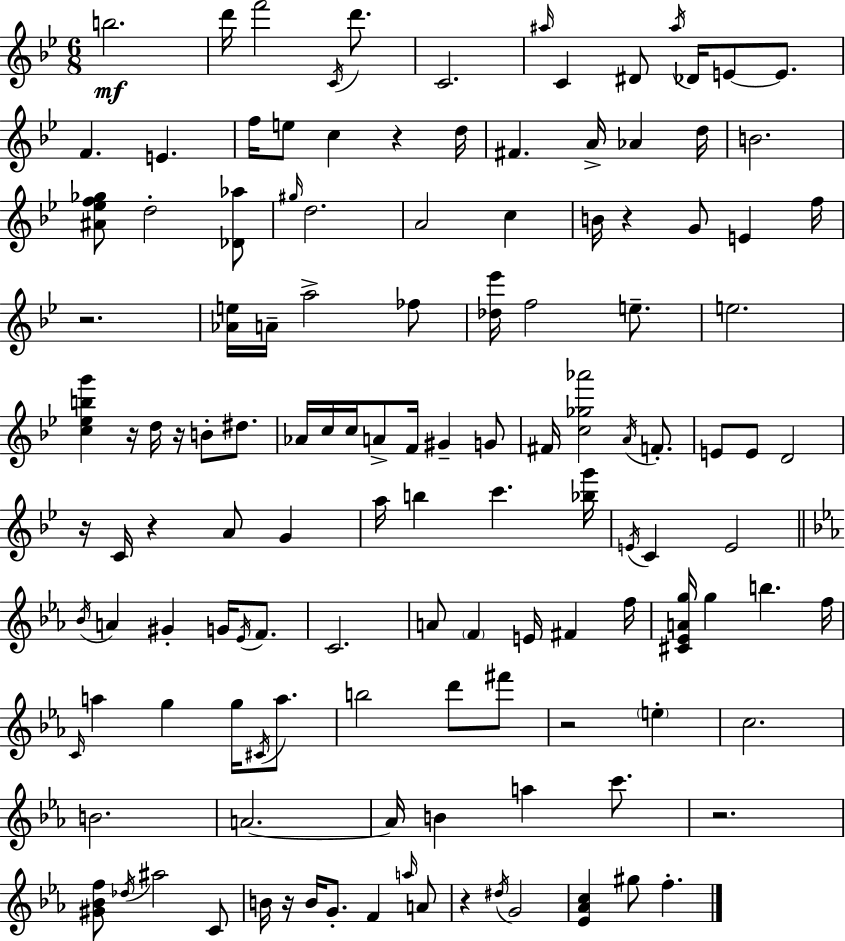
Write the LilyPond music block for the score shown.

{
  \clef treble
  \numericTimeSignature
  \time 6/8
  \key bes \major
  b''2.\mf | d'''16 f'''2 \acciaccatura { c'16 } d'''8. | c'2. | \grace { ais''16 } c'4 dis'8 \acciaccatura { ais''16 } des'16 e'8~ e'8. | \break f'4. e'4. | f''16 e''8 c''4 r4 d''16 | fis'4. a'16-> aes'4 d''16 | b'2. | \break <ais' ees'' f'' ges''>8 d''2-. <des' aes''>8 | \grace { gis''16 } d''2. | a'2 c''4 | b'16 r4 g'8 e'4 f''16 | \break r2. | <aes' e''>16 a'16-- a''2-> fes''8 | <des'' ees'''>16 f''2 e''8.-- | e''2. | \break <c'' ees'' b'' g'''>4 r16 d''16 r16 b'8-. dis''8. | aes'16 c''16 c''16 a'8-> f'16 gis'4-- g'8 | fis'16 <c'' ges'' aes'''>2 \acciaccatura { a'16 } f'8.-. | e'8 e'8 d'2 | \break r16 c'16 r4 a'8 g'4 | a''16 b''4 c'''4. <bes'' g'''>16 | \acciaccatura { e'16 } c'4 e'2 | \bar "||" \break \key ees \major \acciaccatura { bes'16 } a'4 gis'4-. g'16 \acciaccatura { ees'16 } f'8. | c'2. | a'8 \parenthesize f'4 e'16 fis'4 f''16 | <cis' ees' a' g''>16 g''4 b''4. f''16 | \break \grace { c'16 } a''4 g''4 g''16 \acciaccatura { cis'16 } a''8. | b''2 d'''8 fis'''8 | r2 \parenthesize e''4-. | c''2. | \break b'2. | a'2.~ | a'16 b'4 a''4 c'''8. | r2. | \break <gis' bes' f''>8 \acciaccatura { des''16 } ais''2 c'8 | b'16 r16 b'16 g'8.-. f'4 \grace { a''16 } a'8 | r4 \acciaccatura { dis''16 } g'2 | <ees' aes' c''>4 gis''8 f''4.-. | \break \bar "|."
}